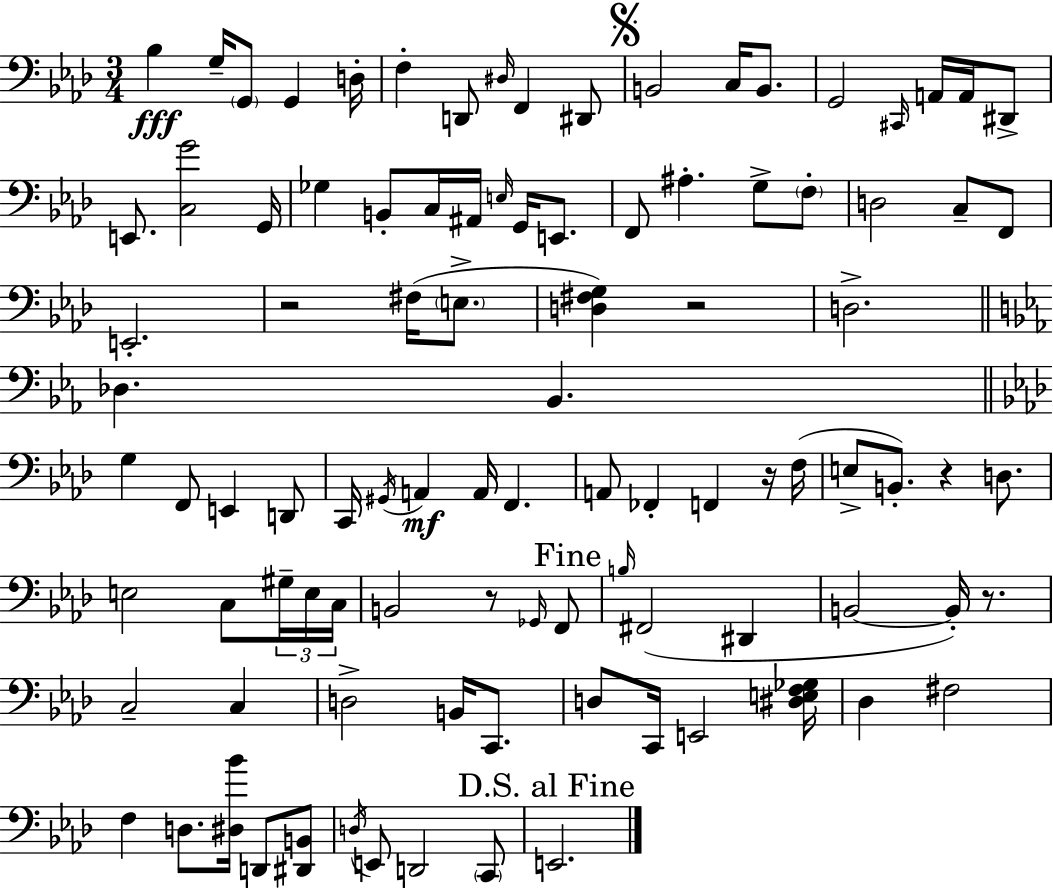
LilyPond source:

{
  \clef bass
  \numericTimeSignature
  \time 3/4
  \key aes \major
  bes4\fff g16-- \parenthesize g,8 g,4 d16-. | f4-. d,8 \grace { dis16 } f,4 dis,8 | \mark \markup { \musicglyph "scripts.segno" } b,2 c16 b,8. | g,2 \grace { cis,16 } a,16 a,16 dis,8-> | \break e,8. <c g'>2 g,16 | ges4 b,8-. c16 ais,16 \grace { e16 } g,16 e,8. | f,8 ais4.-. g8-> \parenthesize f8-. | d2 c8-- f,8 | \break e,2.-. | r2 fis16( \parenthesize e8.-> | <d fis g>4) r2 | d2.-> | \break \bar "||" \break \key ees \major des4. bes,4. | \bar "||" \break \key f \minor g4 f,8 e,4 d,8 | c,16 \acciaccatura { gis,16 }\mf a,4 a,16 f,4. | a,8 fes,4-. f,4 r16 f16( | e8-> b,8.-.) r4 d8. | \break e2 c8 \tuplet 3/2 { gis16-- e16 c16 } | b,2 r8 \grace { ges,16 } f,8 | \once \override Score.RehearsalMark.break-visibility = #begin-of-line-invisible \once \override Score.RehearsalMark.self-alignment-X = #RIGHT \mark "Fine" \grace { b16 } fis,2( dis,4 | b,2~ b,16-.) r8. | \break c2-- c4 | d2-> b,16 c,8. | d8 c,16 e,2 <dis e f ges>16 | des4 fis2 | \break f4 d8. <dis bes'>16 d,8 <dis, b,>8 | \acciaccatura { d16 } e,8 d,2 \parenthesize c,8 | e,2. | \once \override Score.RehearsalMark.break-visibility = #begin-of-line-invisible \once \override Score.RehearsalMark.self-alignment-X = #RIGHT \mark "D.S. al Fine" \bar "|."
}